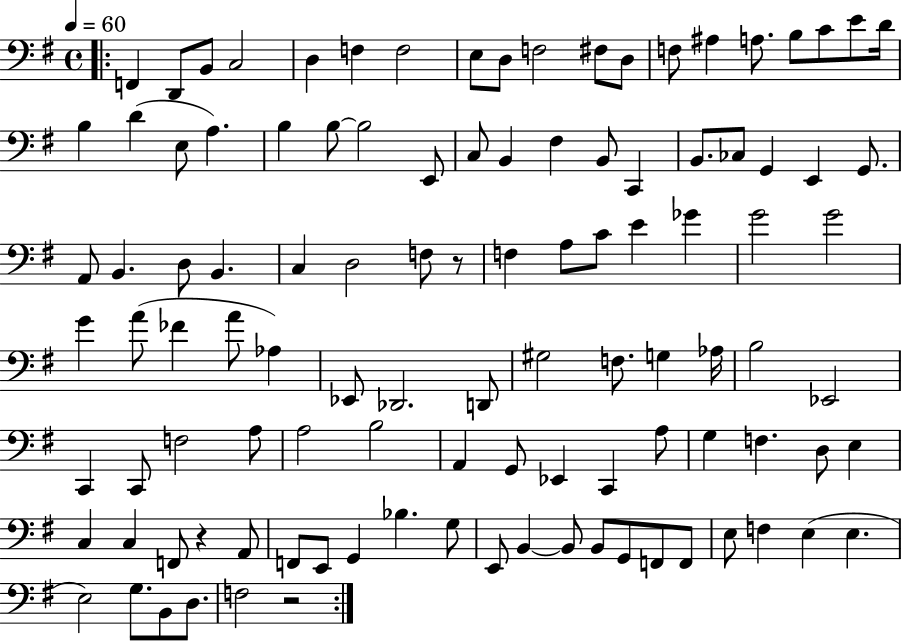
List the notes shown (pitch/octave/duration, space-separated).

F2/q D2/e B2/e C3/h D3/q F3/q F3/h E3/e D3/e F3/h F#3/e D3/e F3/e A#3/q A3/e. B3/e C4/e E4/e D4/s B3/q D4/q E3/e A3/q. B3/q B3/e B3/h E2/e C3/e B2/q F#3/q B2/e C2/q B2/e. Cb3/e G2/q E2/q G2/e. A2/e B2/q. D3/e B2/q. C3/q D3/h F3/e R/e F3/q A3/e C4/e E4/q Gb4/q G4/h G4/h G4/q A4/e Fb4/q A4/e Ab3/q Eb2/e Db2/h. D2/e G#3/h F3/e. G3/q Ab3/s B3/h Eb2/h C2/q C2/e F3/h A3/e A3/h B3/h A2/q G2/e Eb2/q C2/q A3/e G3/q F3/q. D3/e E3/q C3/q C3/q F2/e R/q A2/e F2/e E2/e G2/q Bb3/q. G3/e E2/e B2/q B2/e B2/e G2/e F2/e F2/e E3/e F3/q E3/q E3/q. E3/h G3/e. B2/e D3/e. F3/h R/h